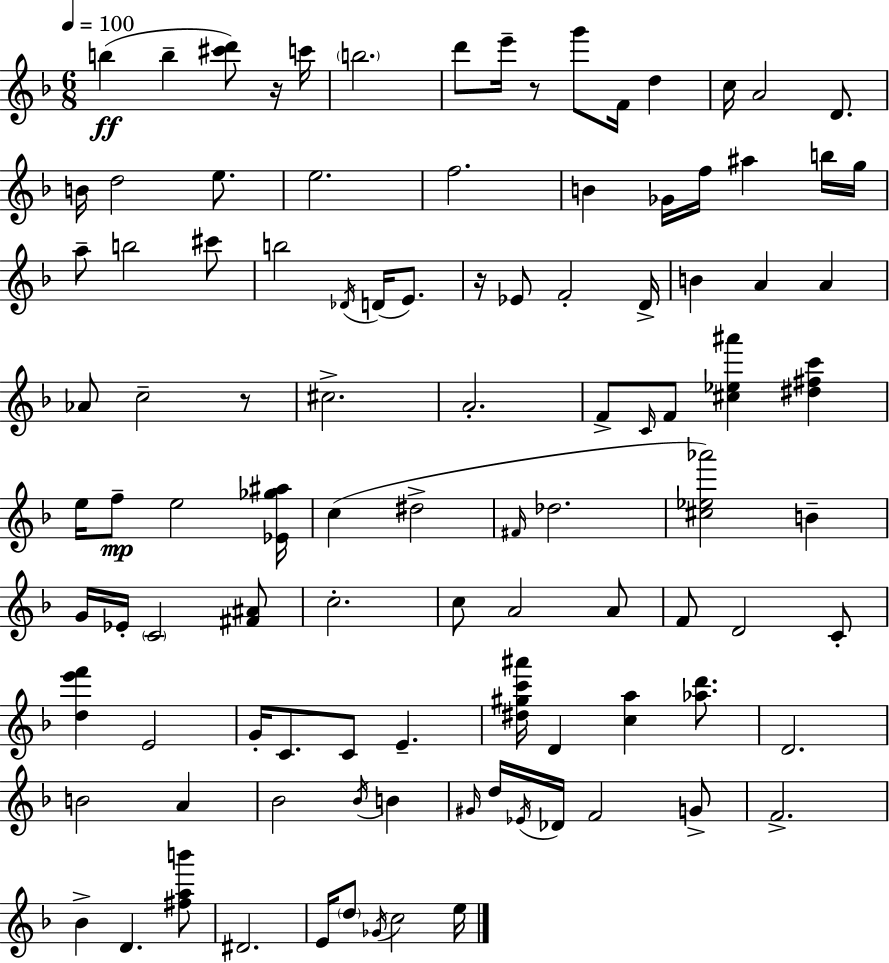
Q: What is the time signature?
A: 6/8